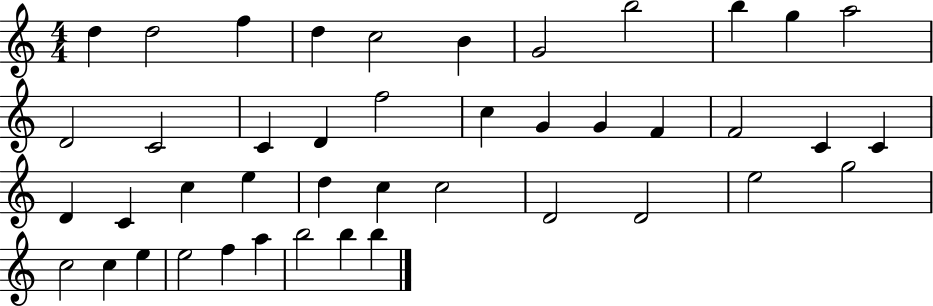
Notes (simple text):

D5/q D5/h F5/q D5/q C5/h B4/q G4/h B5/h B5/q G5/q A5/h D4/h C4/h C4/q D4/q F5/h C5/q G4/q G4/q F4/q F4/h C4/q C4/q D4/q C4/q C5/q E5/q D5/q C5/q C5/h D4/h D4/h E5/h G5/h C5/h C5/q E5/q E5/h F5/q A5/q B5/h B5/q B5/q